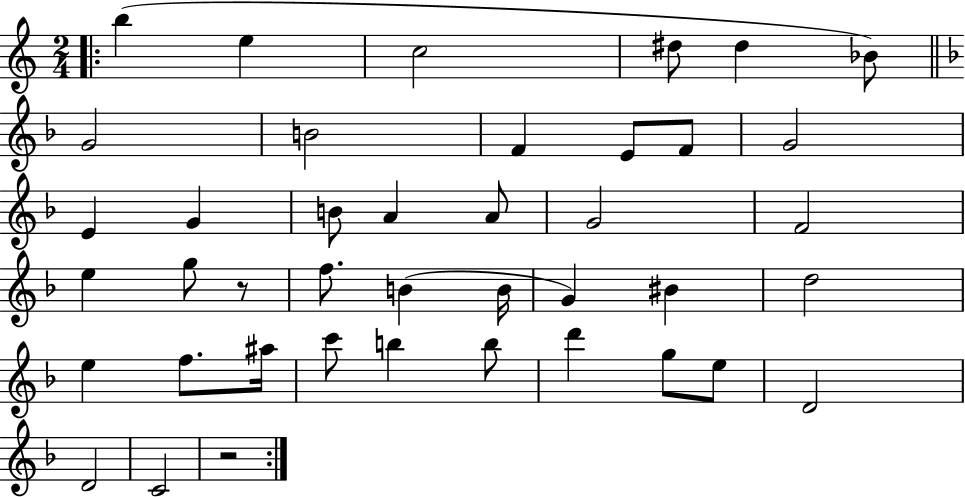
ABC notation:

X:1
T:
M:2/4
L:1/8
K:C
|: (b2 e2 | c4 | ^d ^d2 _B) ||
K:Dm
G4 | =B4 | F2 E F | G4 |
E2 G2 | =B A2 A | G4 | F4 |
e2 g z | f3/2 (=B2 =B/2 | G2) ^B2 | d4 |
e2 f3/2 ^a/2 | c' =b2 =b | d'2 g e | D4 |
D4 | C4 | z4 :|